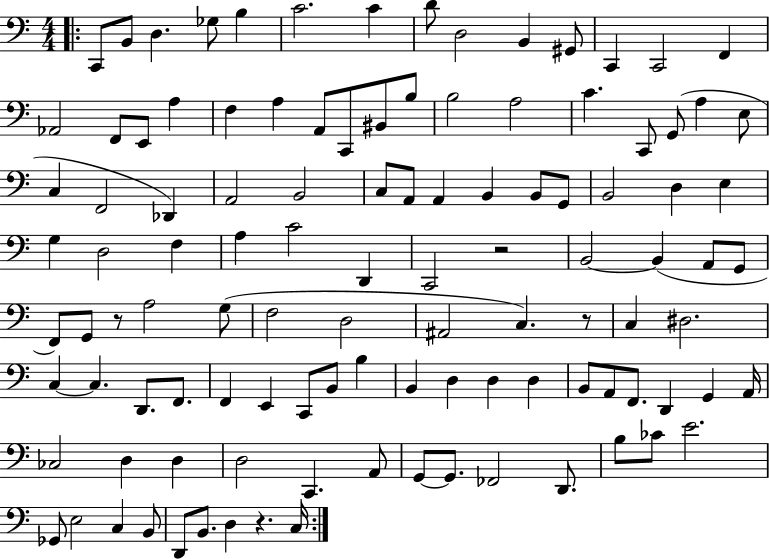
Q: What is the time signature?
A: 4/4